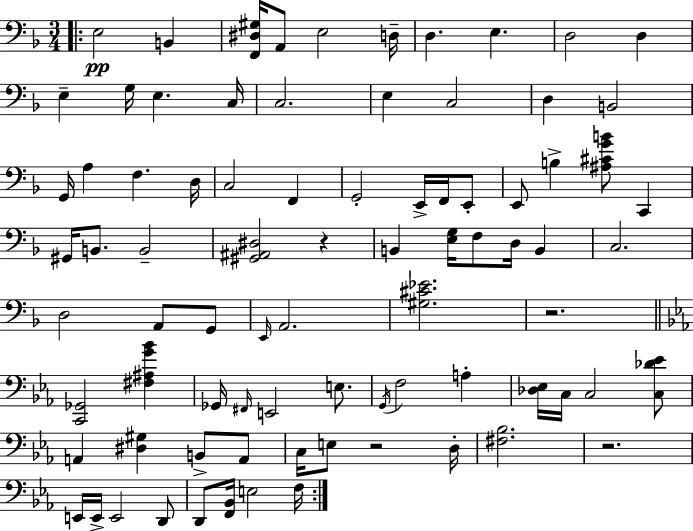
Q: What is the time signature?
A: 3/4